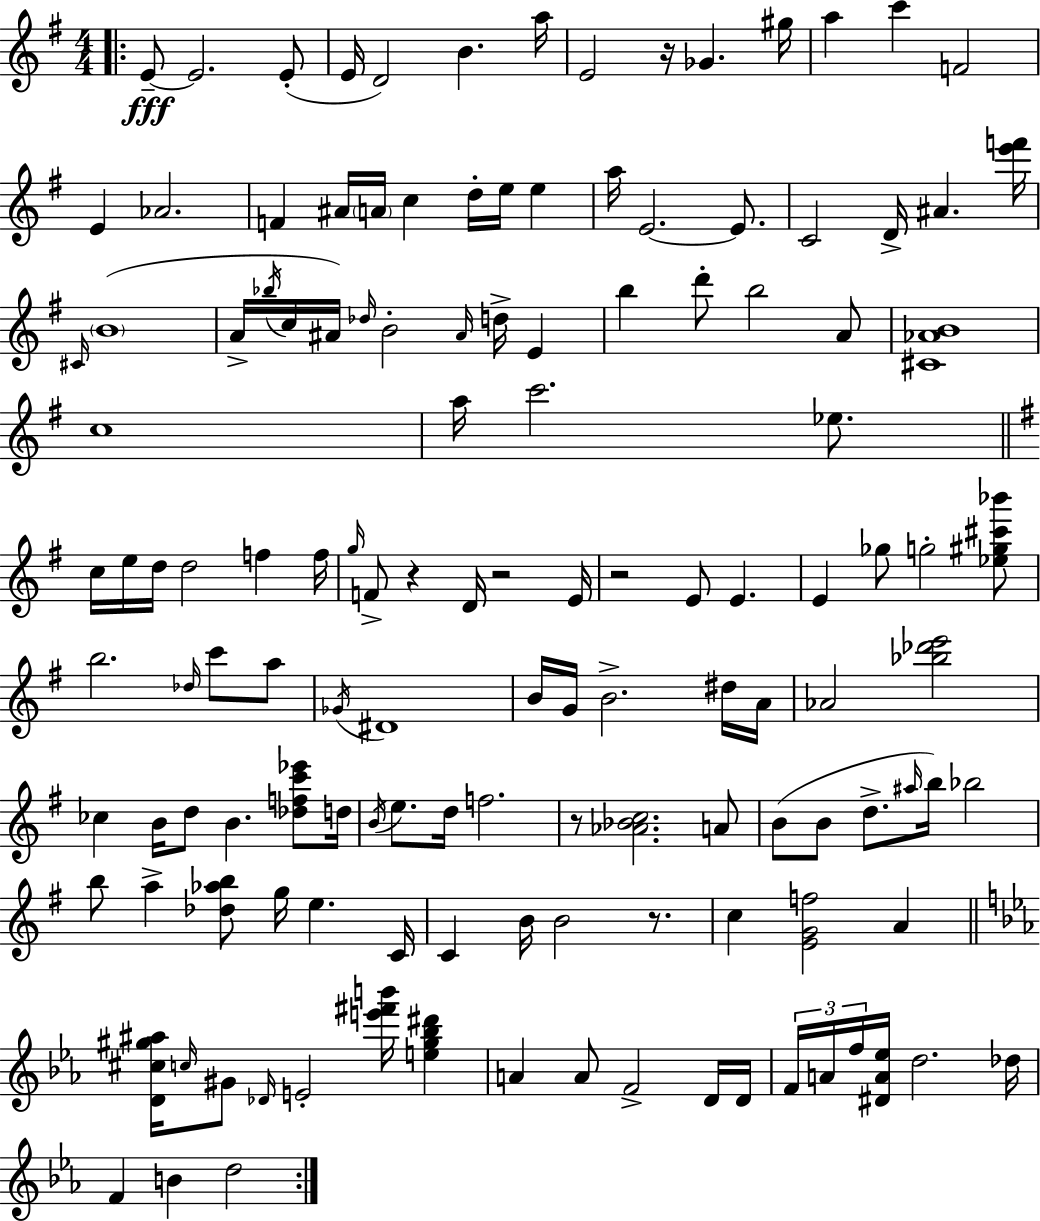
{
  \clef treble
  \numericTimeSignature
  \time 4/4
  \key e \minor
  \repeat volta 2 { \bar ".|:" e'8--~\fff e'2. e'8-.( | e'16 d'2) b'4. a''16 | e'2 r16 ges'4. gis''16 | a''4 c'''4 f'2 | \break e'4 aes'2. | f'4 ais'16 \parenthesize a'16 c''4 d''16-. e''16 e''4 | a''16 e'2.~ e'8. | c'2 d'16-> ais'4. <e''' f'''>16 | \break \grace { cis'16 }( \parenthesize b'1 | a'16-> \acciaccatura { bes''16 } c''16 ais'16) \grace { des''16 } b'2-. \grace { ais'16 } d''16-> e'4 | b''4 d'''8-. b''2 a'8 | <cis' aes' b'>1 | \break c''1 | a''16 c'''2. ees''8. | \bar "||" \break \key e \minor c''16 e''16 d''16 d''2 f''4 f''16 | \grace { g''16 } f'8-> r4 d'16 r2 e'16 | r2 e'8 e'4. | e'4 ges''8 g''2-. <ees'' gis'' cis''' bes'''>8 | \break b''2. \grace { des''16 } c'''8 a''8 | \acciaccatura { ges'16 } dis'1 | b'16 g'16 b'2.-> dis''16 a'16 | aes'2 <bes'' des''' e'''>2 | \break ces''4 b'16 d''8 b'4. <des'' f'' c''' ees'''>8 d''16 | \acciaccatura { b'16 } e''8. d''16 f''2. | r8 <aes' bes' c''>2. a'8 | b'8( b'8 d''8.-> \grace { ais''16 } b''16) bes''2 | \break b''8 a''4-> <des'' aes'' b''>8 g''16 e''4. c'16 | c'4 b'16 b'2 r8. | c''4 <e' g' f''>2 a'4 | \bar "||" \break \key ees \major <d' cis'' gis'' ais''>16 \grace { c''16 } gis'8 \grace { des'16 } e'2-. <e''' fis''' b'''>16 <e'' gis'' bes'' dis'''>4 | a'4 a'8 f'2-> d'16 d'16 | \tuplet 3/2 { f'16 a'16 f''16 } <dis' a' ees''>16 d''2. des''16 | f'4 b'4 d''2 | \break }
}